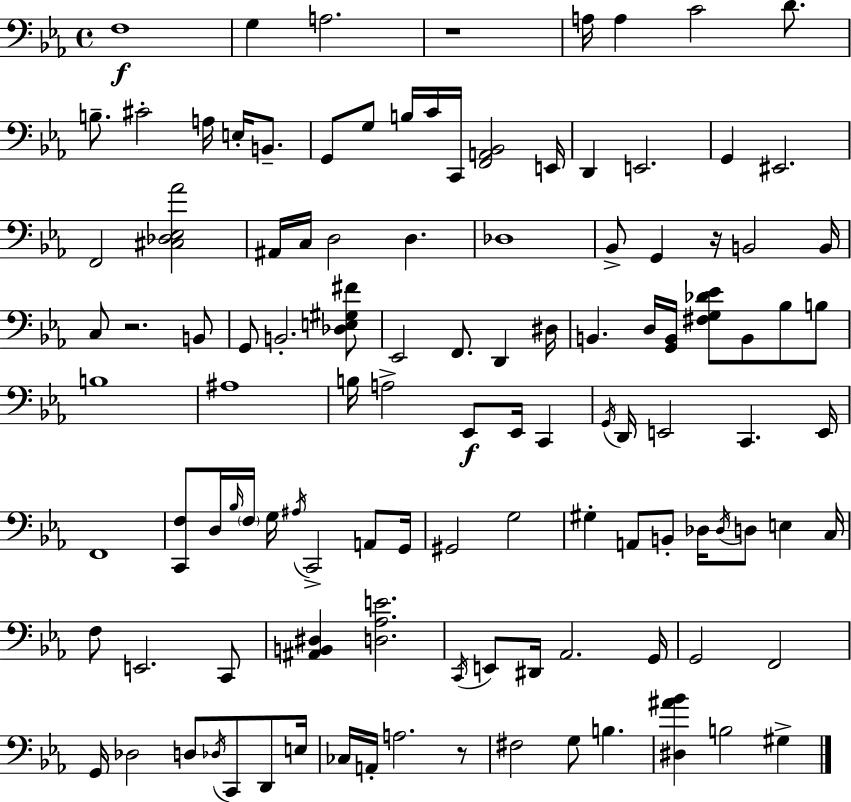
X:1
T:
M:C
L:1/8
K:Cm clef=bass
!f!F,8 | G,2 =A,6 | z8 | =A,/2 =A,2 C4 D3/2 |
!tenuto!=B,3/2 .^C4 =A,/2 .=E,/2 !tenuto!=B,,3/2 | G,, G, =B,/2 C/2 C,,/2 [F,,=A,,_B,,]4 =E,,/2 | D,,2 =E,,6 | G,,2 ^E,,6 |
F,,4 [^C,_D,E,A]4 | ^A,,/2 C,/2 D,4 D,3 | _D,8 | !accent!B,, G,,2 z/2 =B,,4 =B,,/2 |
C, z6 =B,, | G,, .=B,,6 [_D,=E,^G,^F] | E,,4 F,,3/2 D,,2 ^D,/2 | =B,,3 D,/2 [G,,=B,,]/2 [^F,G,_DE] =B,, _B, =B, |
=B,8 | ^A,8 | =B,/2 !accent!=A,4 !f!E,, E,,/2 C,,2 | {/G,,/2} D,,/2 =E,,4 C,,3 =E,,/2 |
F,,8 | [C,,F,] D,/2 {B,/2} F,/2 G,/2 {/^A,/2} !accent!C,,4 =A,, G,,/2 | ^G,,4 =G,4 | .^G,2 =A,, .=B,, _D,/2 {/_D,/2} =D, =E,2 C,/2 |
F, =E,,6 C,, | [^A,,=B,,^D,]2 [=D,_A,=E]6 | {/C,,/2} =E,, ^D,,/2 A,,6 G,,/2 | G,,4 F,,4 |
G,,/2 _D,4 =D, {/_D,/2} C,, =D,, =E,/2 | _C,/2 .=A,,/2 =A,6 z | ^F,4 G, =B,3 | [^D,^AB]2 =B,4 !accent!^G,2 |]